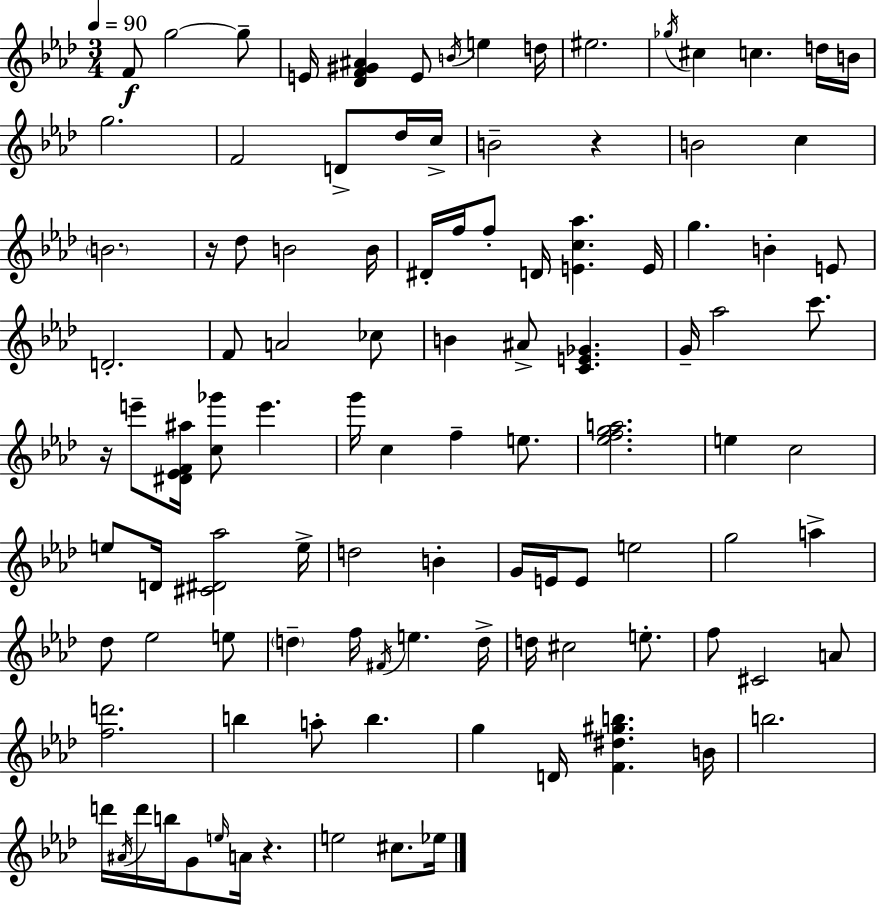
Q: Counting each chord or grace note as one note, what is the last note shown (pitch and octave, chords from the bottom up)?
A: Eb5